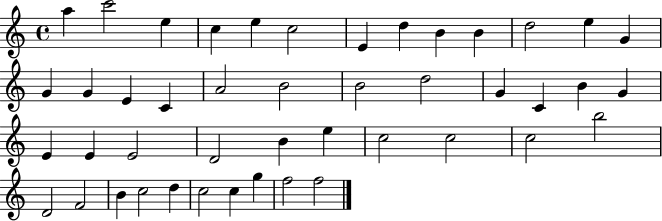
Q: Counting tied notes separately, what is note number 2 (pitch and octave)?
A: C6